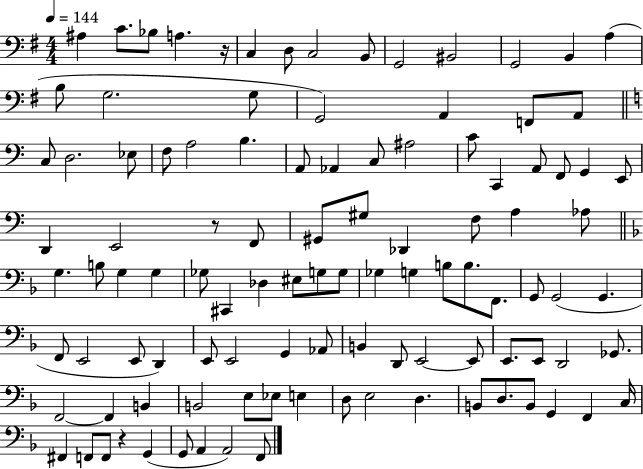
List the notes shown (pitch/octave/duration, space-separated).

A#3/q C4/e. Bb3/e A3/q. R/s C3/q D3/e C3/h B2/e G2/h B#2/h G2/h B2/q A3/q B3/e G3/h. G3/e G2/h A2/q F2/e A2/e C3/e D3/h. Eb3/e F3/e A3/h B3/q. A2/e Ab2/q C3/e A#3/h C4/e C2/q A2/e F2/e G2/q E2/e D2/q E2/h R/e F2/e G#2/e G#3/e Db2/q F3/e A3/q Ab3/e G3/q. B3/e G3/q G3/q Gb3/e C#2/q Db3/q E#3/e G3/e G3/e Gb3/q G3/q B3/e B3/e. F2/e. G2/e G2/h G2/q. F2/e E2/h E2/e D2/q E2/e E2/h G2/q Ab2/e B2/q D2/e E2/h E2/e E2/e. E2/e D2/h Gb2/e. F2/h F2/q B2/q B2/h E3/e Eb3/e E3/q D3/e E3/h D3/q. B2/e D3/e. B2/e G2/q F2/q C3/s F#2/q F2/e F2/e R/q G2/q G2/e A2/q A2/h F2/e